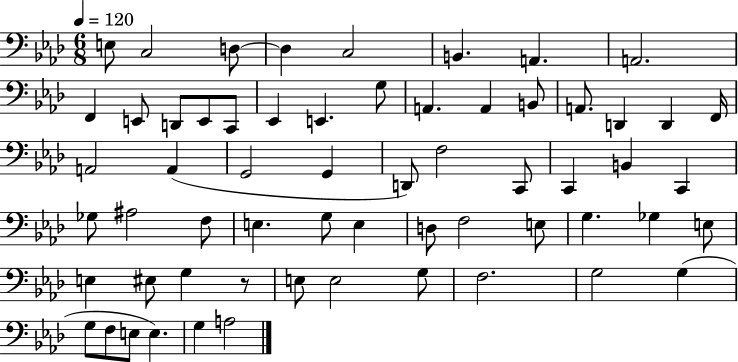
E3/e C3/h D3/e D3/q C3/h B2/q. A2/q. A2/h. F2/q E2/e D2/e E2/e C2/e Eb2/q E2/q. G3/e A2/q. A2/q B2/e A2/e. D2/q D2/q F2/s A2/h A2/q G2/h G2/q D2/e F3/h C2/e C2/q B2/q C2/q Gb3/e A#3/h F3/e E3/q. G3/e E3/q D3/e F3/h E3/e G3/q. Gb3/q E3/e E3/q E#3/e G3/q R/e E3/e E3/h G3/e F3/h. G3/h G3/q G3/e F3/e E3/e E3/q. G3/q A3/h